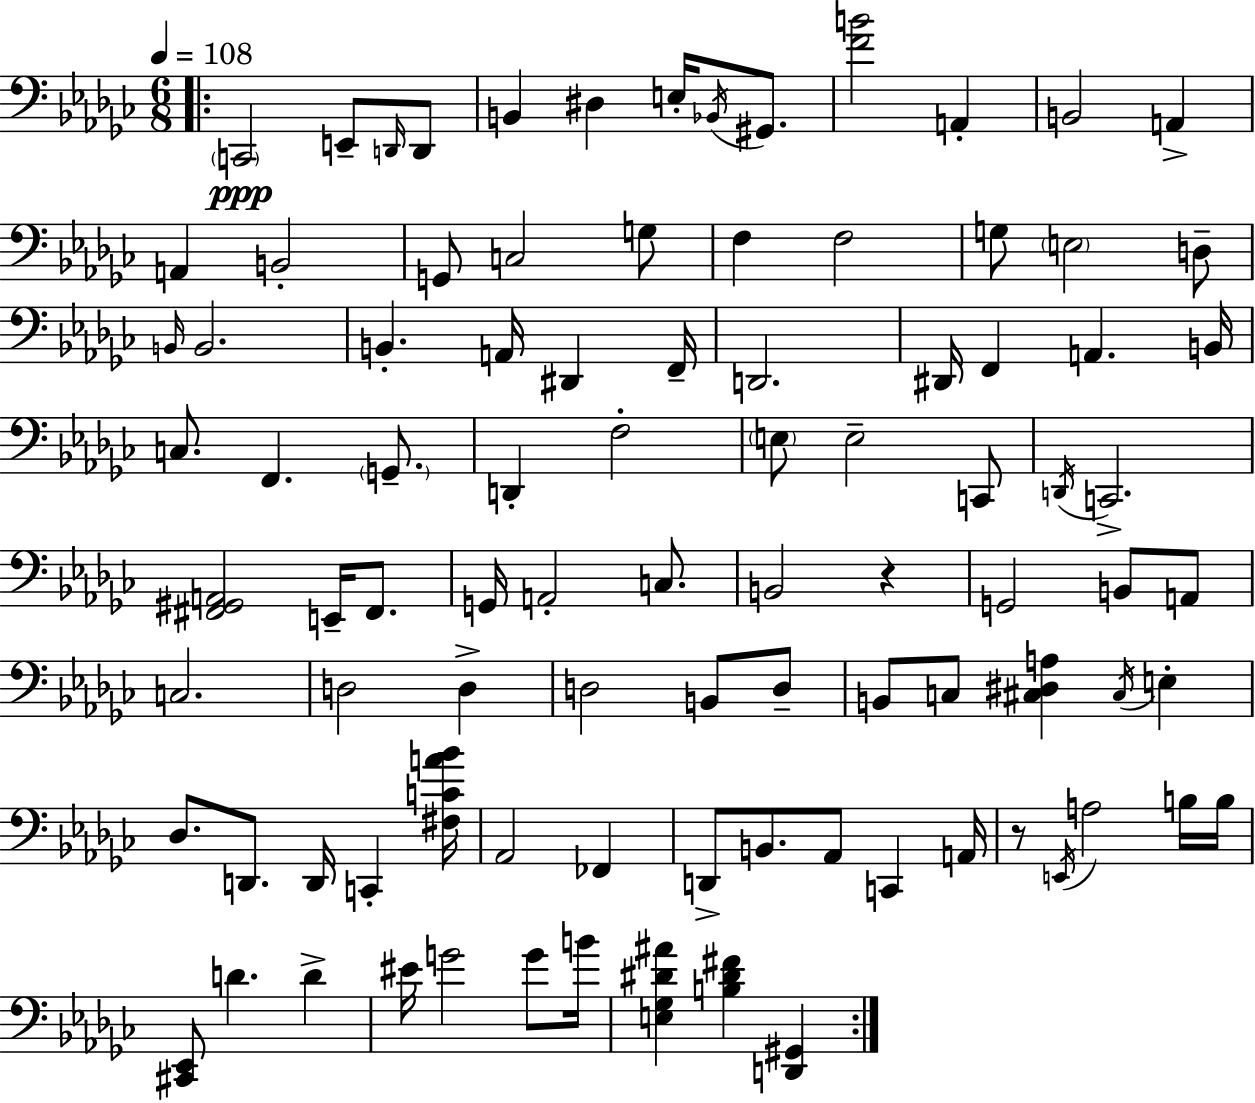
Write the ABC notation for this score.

X:1
T:
M:6/8
L:1/8
Q:1/4=108
K:Ebm clef=bass
|: !ppp!=C,,4 !tenuto!=E,, {=D,,/2} =D,, | =B,,2 ^D,2 .=E,/2 {/_B,,/2} ^G,,3/2 | [F=B]4 .=A,,2 | =B,,4 !accent!=A,,2 |
=A,,2 .=B,,4 | =G,, =C,4 =G, | F,2 F,4 | =G, =E,4 !tenuto!=D, |
{=B,,/2} =B,,6 | .=B,,3 =A,,/2 ^D,,2 !tenuto!F,,/2 | =D,,6 | ^D,,/2 F,,2 =A,,3 =B,,/2 |
=C,3/2 F,,3 !tenuto!=G,,3/2 | .=D,,2 .F,4 | =E, !tenuto!=E,4 =C,, | {/=D,,/2} !accent!=C,,6 |
[^F,,^G,,=A,,]4 !tenuto!=E,,/2 ^F,,3/2 | =G,,/2 .=A,,4 =C,3/2 | =B,,4 z2 | =G,,4 =B,, =A,, |
=C,6 | =D,4 !accent!=D,2 | =D,4 =B,, !tenuto!=D, | =B,, =C, [^C,^D,=A,]2 {/^C,/2} .=E,2 |
D,3/2 =D,,3/2 =D,,/2 .=C,,2 [^F,=C=AB]/2 | A,,4 _F,,2 | !accent!=D,, =B,,3/2 A,, =C,,2 =A,,/2 | z {/=E,,/2} =A,4 =B,/2 =B,/2 |
[^C,,E,,] =D3 !accent!=D2 | ^E/2 =G4 =G =B/2 | [=E,G,^D^A]2 [=B,^D^F]2 [=D,,^G,,]2 :|